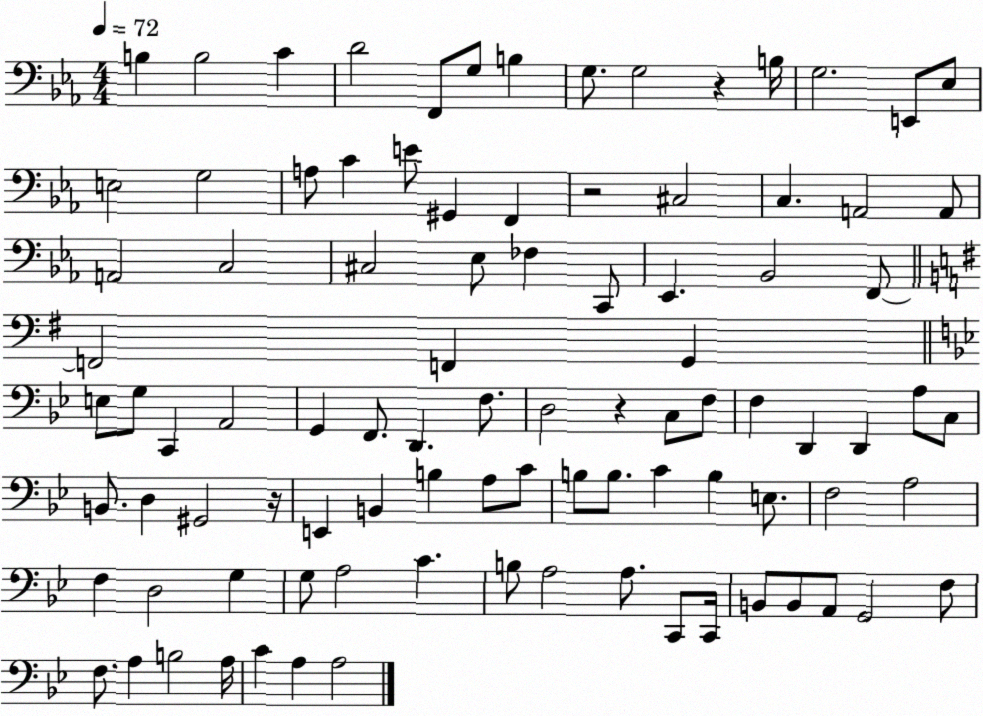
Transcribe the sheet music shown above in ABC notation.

X:1
T:
M:4/4
L:1/8
Q:1/4=72
K:Eb clef=bass
=B,2 =B,4 C2 | D4 F,, G, =B,2 | G,3/2 G,4 z2 =B,/2 | G,6 =E,, _E, |
=E,4 G,4 | =A, C2 =E ^G,,2 F,,2 | z4 ^C,4 | C,3 =A,,4 =A,, |
=A,,4 C,4 | ^C,4 E, _F,2 =C,, | E,,3 B,,4 F,,- ||
K:G clef=bass
=F,,4 =F,,2 G,,2 ||
K:Gm clef=bass
=E, G, C,,2 A,,4 | G,,2 F,,3/2 D,,3 F,3/2 | D,4 z2 C, F, | F,2 D,,2 D,,2 A, C, |
=B,,3/2 D,2 ^G,,4 z/2 | =E,,2 =B,,2 =B,2 A, C | =B, =B,3/2 C2 =B,2 =E,3/2 | F,4 A,4 |
F,2 D,4 G,2 | G, A,4 C3 | =B, A,4 A,3/2 C,, C,,/2 | =B,, =B,, A,, G,,4 F, |
F,3/2 A,2 =B,4 A,/2 | C2 A,2 A,4 |]